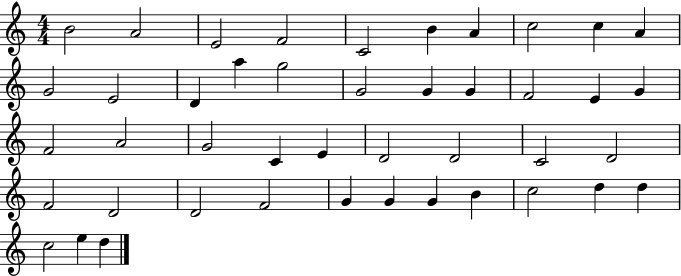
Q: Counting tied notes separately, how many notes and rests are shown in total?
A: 44